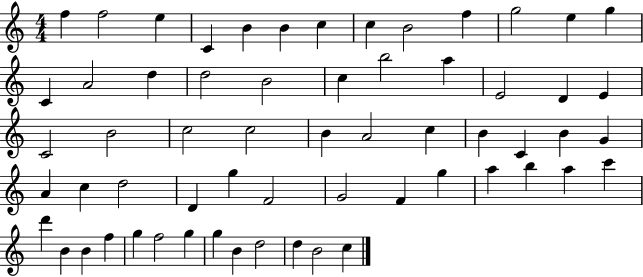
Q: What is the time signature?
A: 4/4